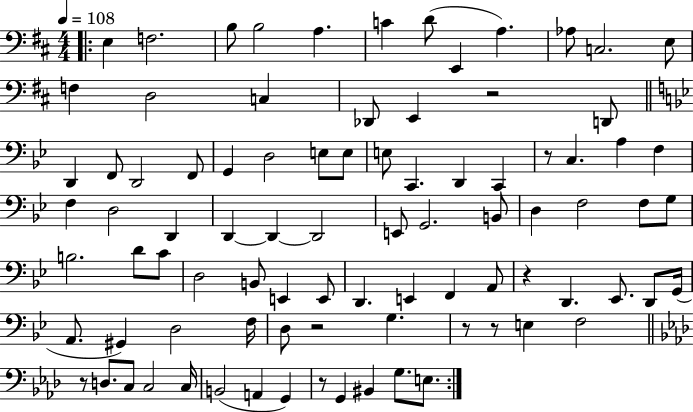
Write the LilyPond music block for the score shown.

{
  \clef bass
  \numericTimeSignature
  \time 4/4
  \key d \major
  \tempo 4 = 108
  \repeat volta 2 { \bar ".|:" e4 f2. | b8 b2 a4. | c'4 d'8( e,4 a4.) | aes8 c2. e8 | \break f4 d2 c4 | des,8 e,4 r2 d,8 | \bar "||" \break \key g \minor d,4 f,8 d,2 f,8 | g,4 d2 e8 e8 | e8 c,4. d,4 c,4 | r8 c4. a4 f4 | \break f4 d2 d,4 | d,4~ d,4~ d,2 | e,8 g,2. b,8 | d4 f2 f8 g8 | \break b2. d'8 c'8 | d2 b,8 e,4 e,8 | d,4. e,4 f,4 a,8 | r4 d,4. ees,8. d,8 g,16( | \break a,8. gis,4) d2 f16 | d8 r2 g4. | r8 r8 e4 f2 | \bar "||" \break \key aes \major r8 d8. c8 c2 c16 | b,2( a,4 g,4) | r8 g,4 bis,4 g8. e8. | }
}